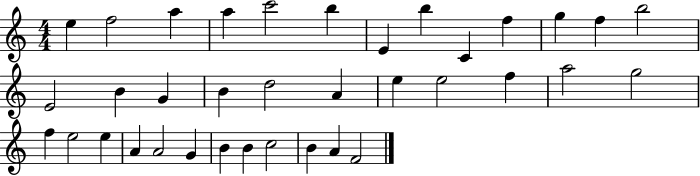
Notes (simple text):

E5/q F5/h A5/q A5/q C6/h B5/q E4/q B5/q C4/q F5/q G5/q F5/q B5/h E4/h B4/q G4/q B4/q D5/h A4/q E5/q E5/h F5/q A5/h G5/h F5/q E5/h E5/q A4/q A4/h G4/q B4/q B4/q C5/h B4/q A4/q F4/h